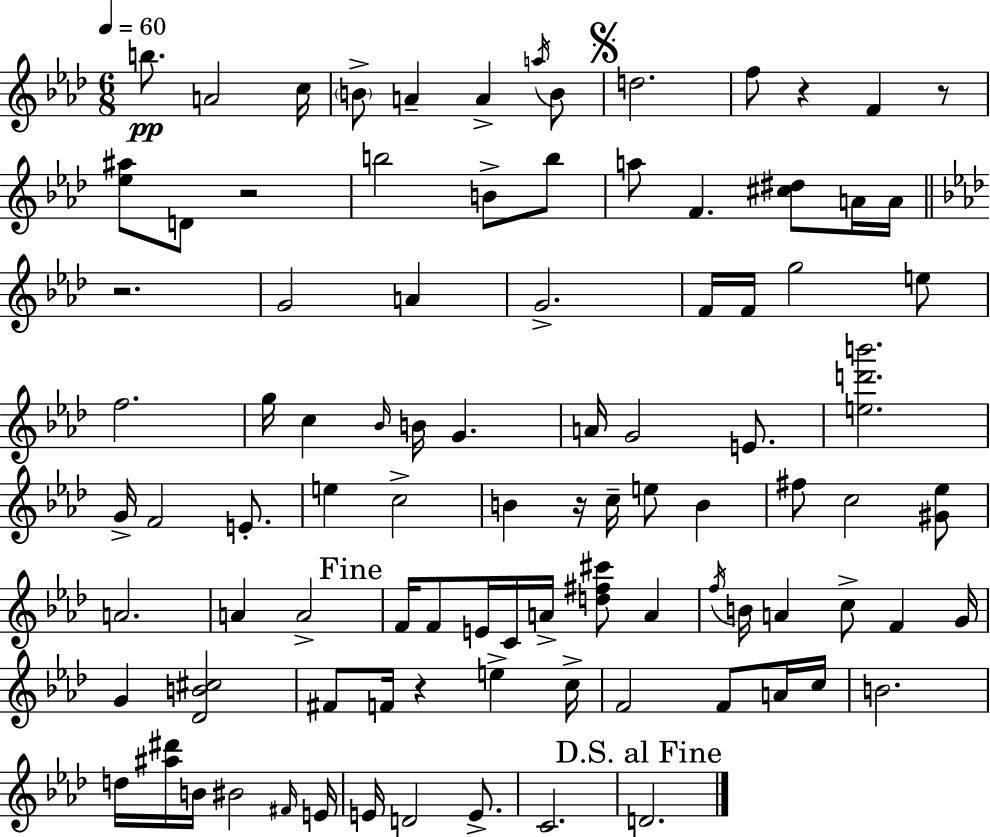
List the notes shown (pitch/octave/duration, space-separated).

B5/e. A4/h C5/s B4/e A4/q A4/q {A5/s} B4/e D5/h. F5/e R/q F4/q R/e [Eb5,A#5]/e D4/e R/h B5/h B4/e B5/e A5/e F4/q. [C#5,D#5]/e A4/s A4/s R/h. G4/h A4/q G4/h. F4/s F4/s G5/h E5/e F5/h. G5/s C5/q {Bb4/s} B4/s G4/q. A4/s G4/h E4/e. [E5,D6,B6]/h. G4/s F4/h E4/e. E5/q C5/h B4/q R/s C5/s E5/e B4/q F#5/e C5/h [G#4,Eb5]/e A4/h. A4/q A4/h F4/s F4/e E4/s C4/s A4/s [D5,F#5,C#6]/e A4/q {F5/s} B4/s A4/q C5/e F4/q G4/s G4/q [Db4,B4,C#5]/h F#4/e F4/s R/q E5/q C5/s F4/h F4/e A4/s C5/s B4/h. D5/s [A#5,D#6]/s B4/s B#4/h {F#4/s} E4/s E4/s D4/h E4/e. C4/h. D4/h.